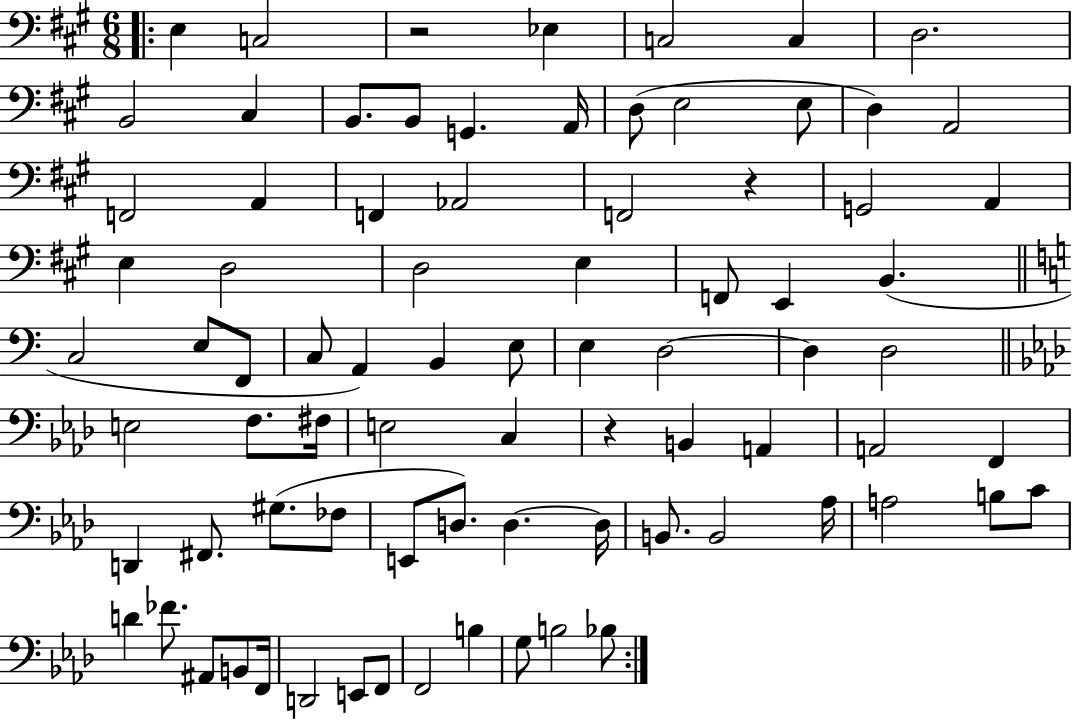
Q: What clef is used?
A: bass